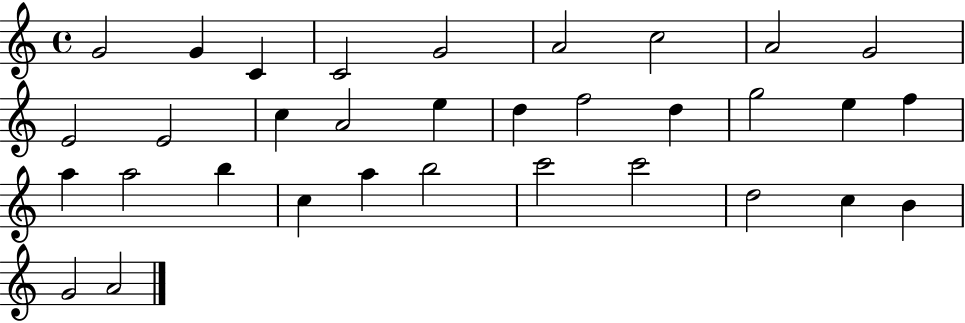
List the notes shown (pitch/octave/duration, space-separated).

G4/h G4/q C4/q C4/h G4/h A4/h C5/h A4/h G4/h E4/h E4/h C5/q A4/h E5/q D5/q F5/h D5/q G5/h E5/q F5/q A5/q A5/h B5/q C5/q A5/q B5/h C6/h C6/h D5/h C5/q B4/q G4/h A4/h